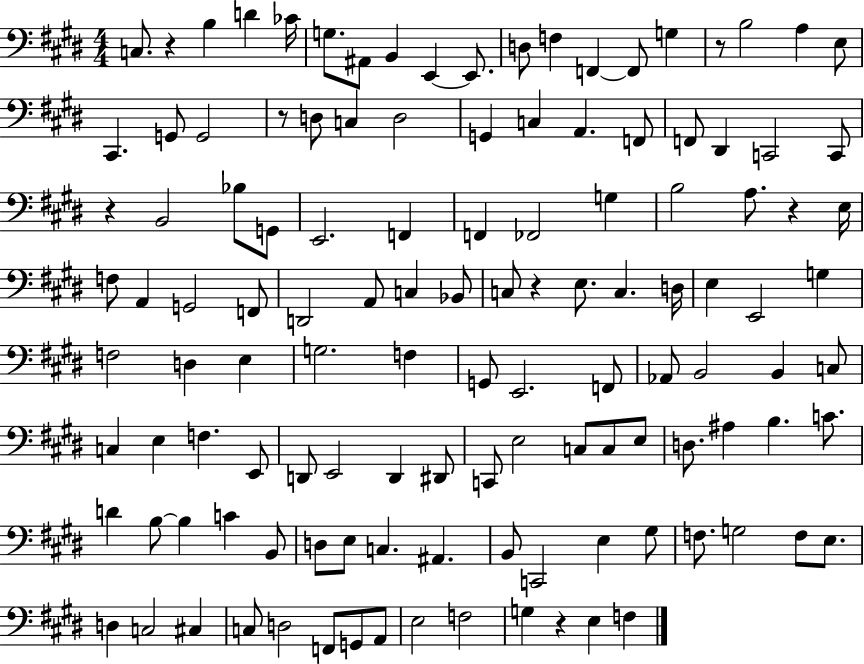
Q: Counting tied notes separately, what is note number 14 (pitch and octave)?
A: G3